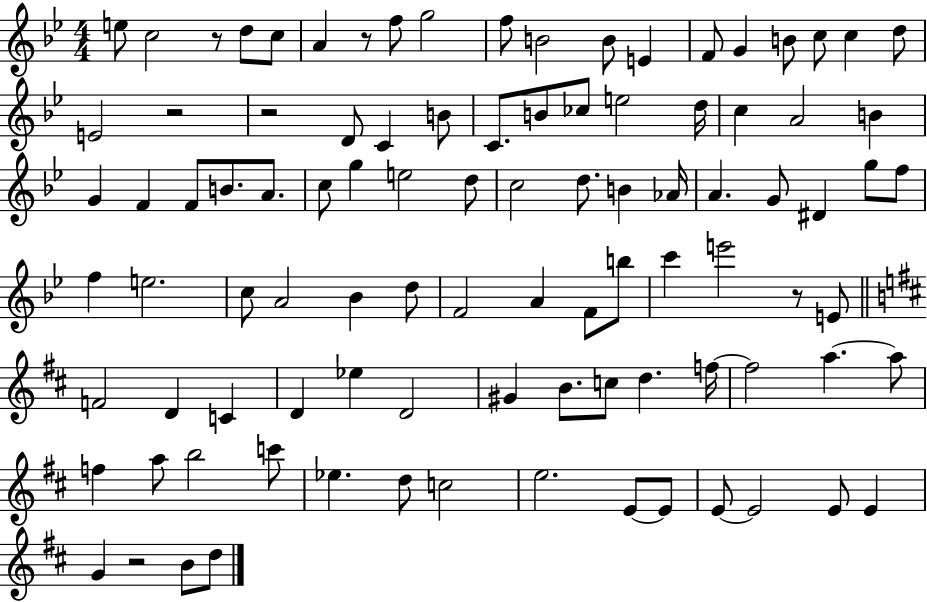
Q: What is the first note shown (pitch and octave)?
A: E5